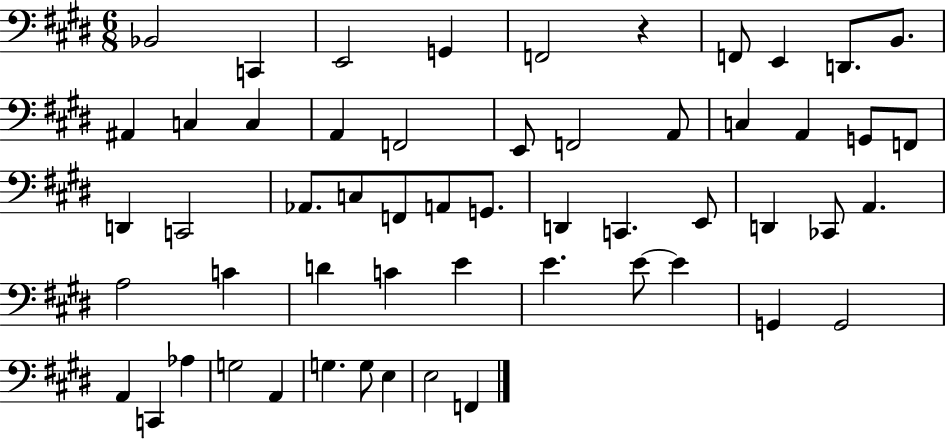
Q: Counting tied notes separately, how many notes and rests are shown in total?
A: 55